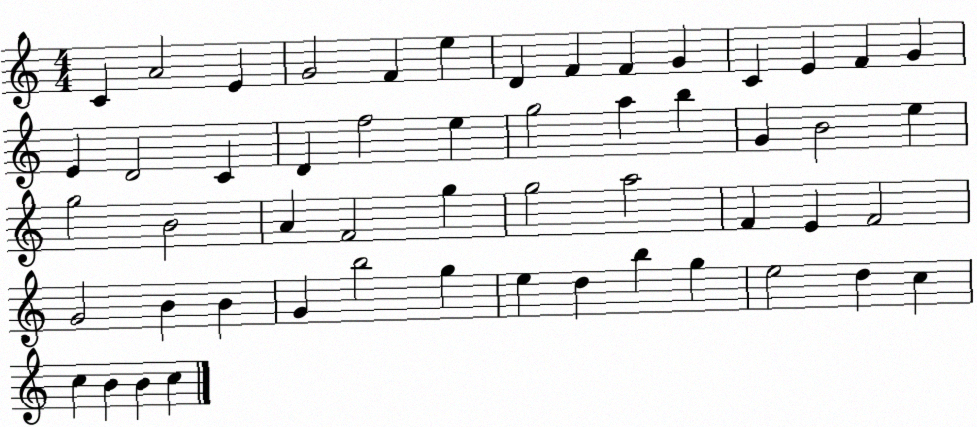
X:1
T:
M:4/4
L:1/8
K:C
C2 A4 E2 | G4 F2 e2 | D2 F2 F2 G2 | C2 E2 F2 G2 |
E2 D4 C2 | D2 f4 e2 | g4 a2 b2 | G2 B4 e2 |
g4 B4 | A2 F4 g2 | g4 a4 | F2 E2 F4 |
G4 B2 B2 | G2 b4 g2 | e2 d2 b2 g2 | e4 d2 c2 |
c2 B2 B2 c2 |]